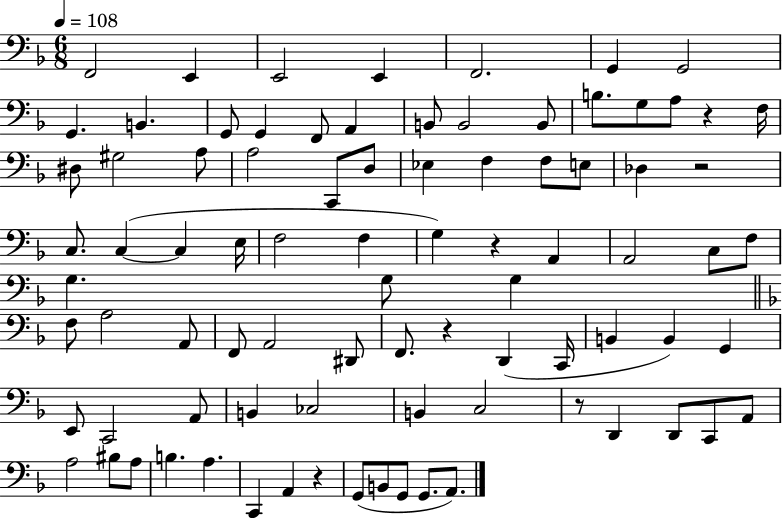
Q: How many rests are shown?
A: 6